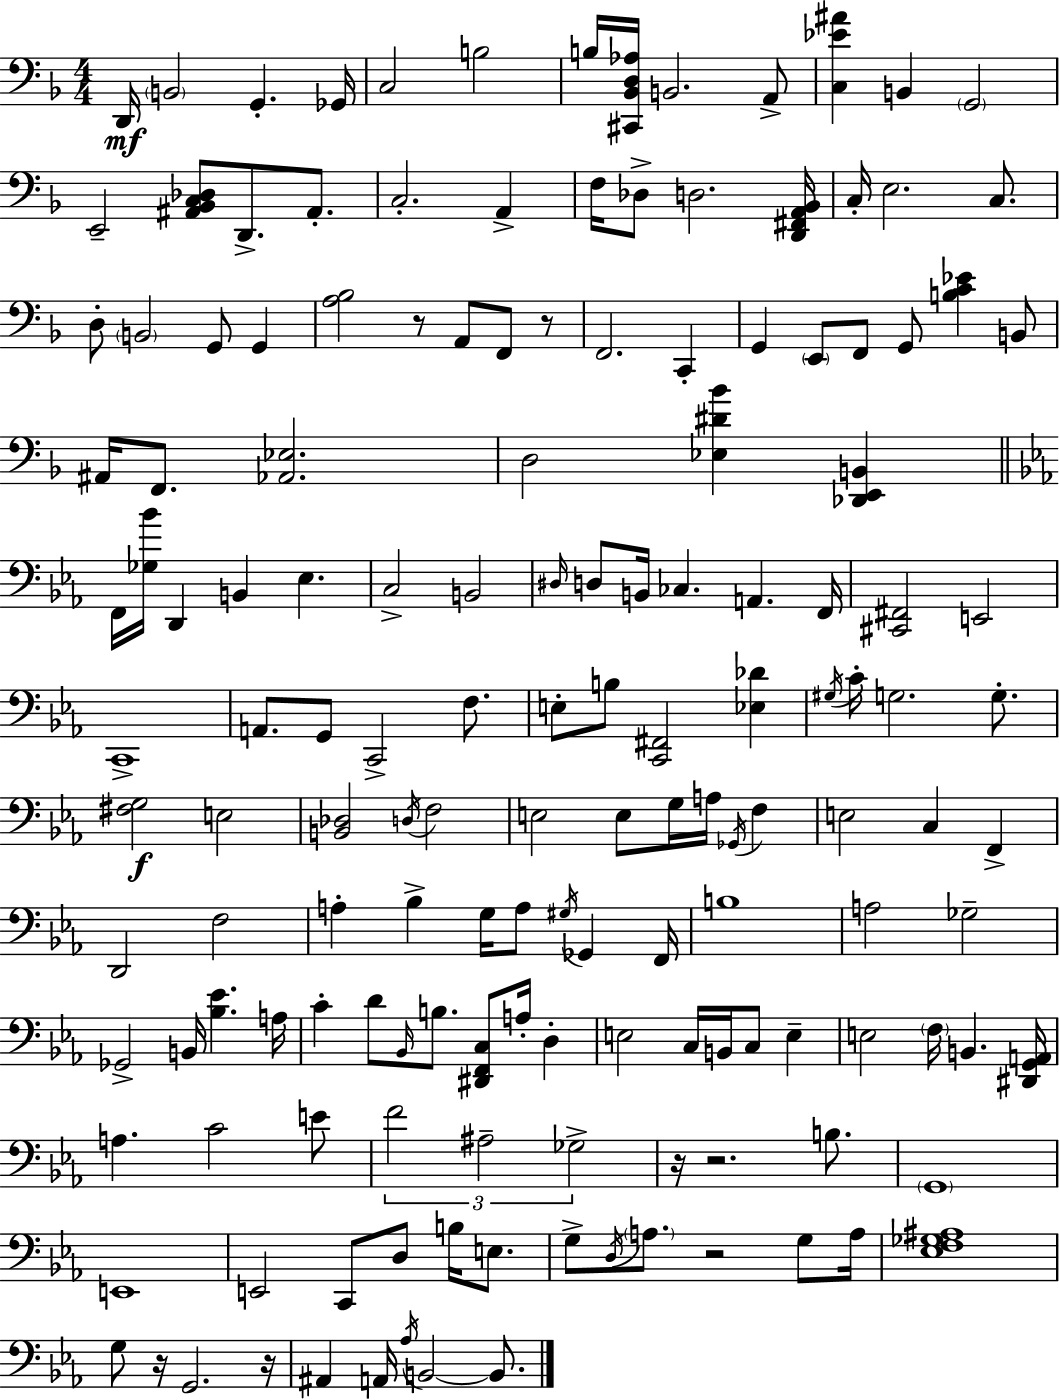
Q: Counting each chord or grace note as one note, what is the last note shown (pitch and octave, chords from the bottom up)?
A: B2